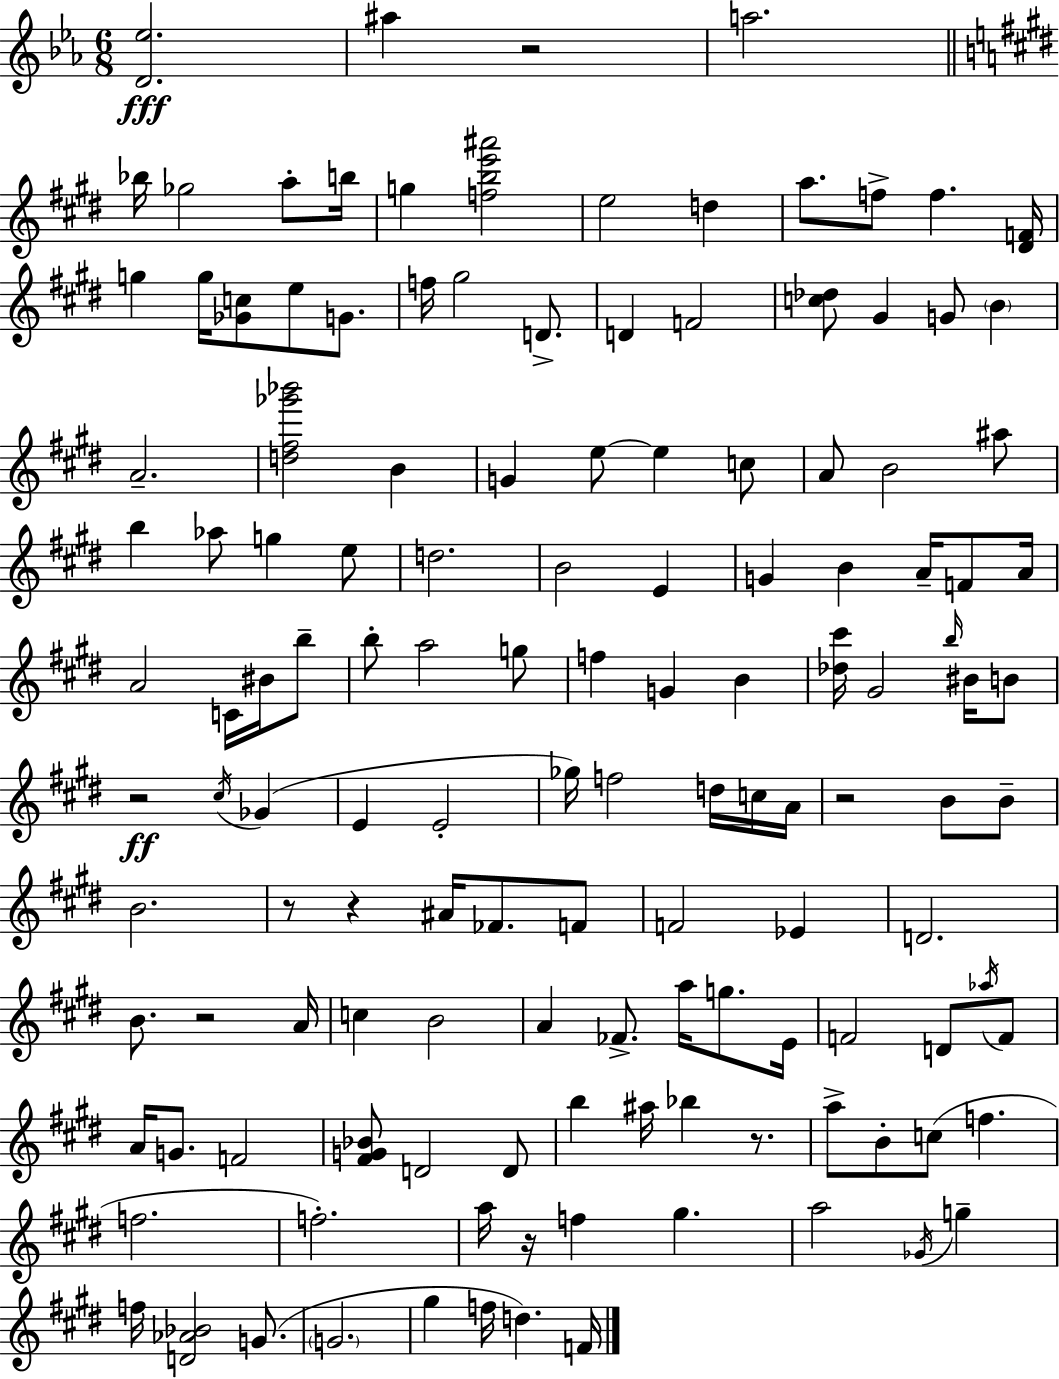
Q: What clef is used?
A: treble